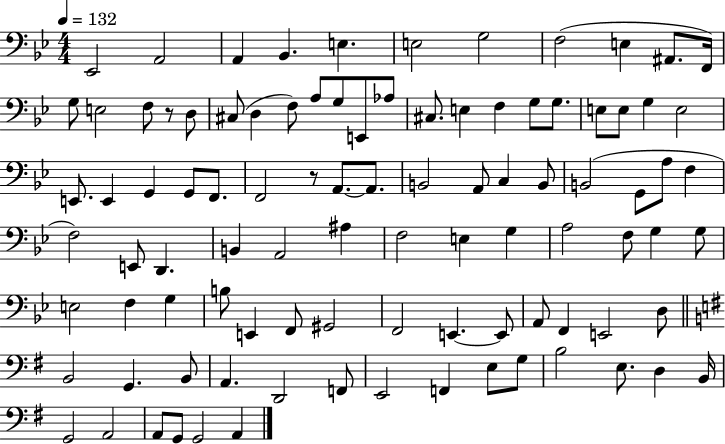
X:1
T:
M:4/4
L:1/8
Q:1/4=132
K:Bb clef=bass
E,,4 A,,4 | A,,2 B,,3 =E,3 | =E,4 G,4 | (F,4 =E,2 ^A,,3/2 F,,/2) |
G, =E,4 F, z D, | (^C, D,2 F,) A, G, =E,, _A, | ^C,3/2 =E,2 F,2 G, G,3/2 | =E, =E, G,2 =E,4 |
=E,,3/2 =E,,2 G,,2 G,, F,,3/2 | F,,4 z A,,3/2- A,,3/2 | =B,,4 A,, C,2 =B,, | (=B,,4 G,, A, F,2 |
F,4) =E,, D,,3 | =B,,2 A,,4 ^A,2 | F,4 =E,2 G,2 | A,4 F, G,2 G, |
=E,4 F,2 G,2 | =B, =E,,2 F,, ^G,,4 | F,,4 =E,,3- =E,, | A,, F,,2 =E,,4 D, ||
K:Em clef=bass
B,,4 G,,3 B,, | A,,3 D,,4 =F,, | E,,4 =F,,2 E, G, | B,4 E,3/2 D,2 B,,/2 |
G,,4 A,,4 | A,, G,, G,,4 A,,2 |]